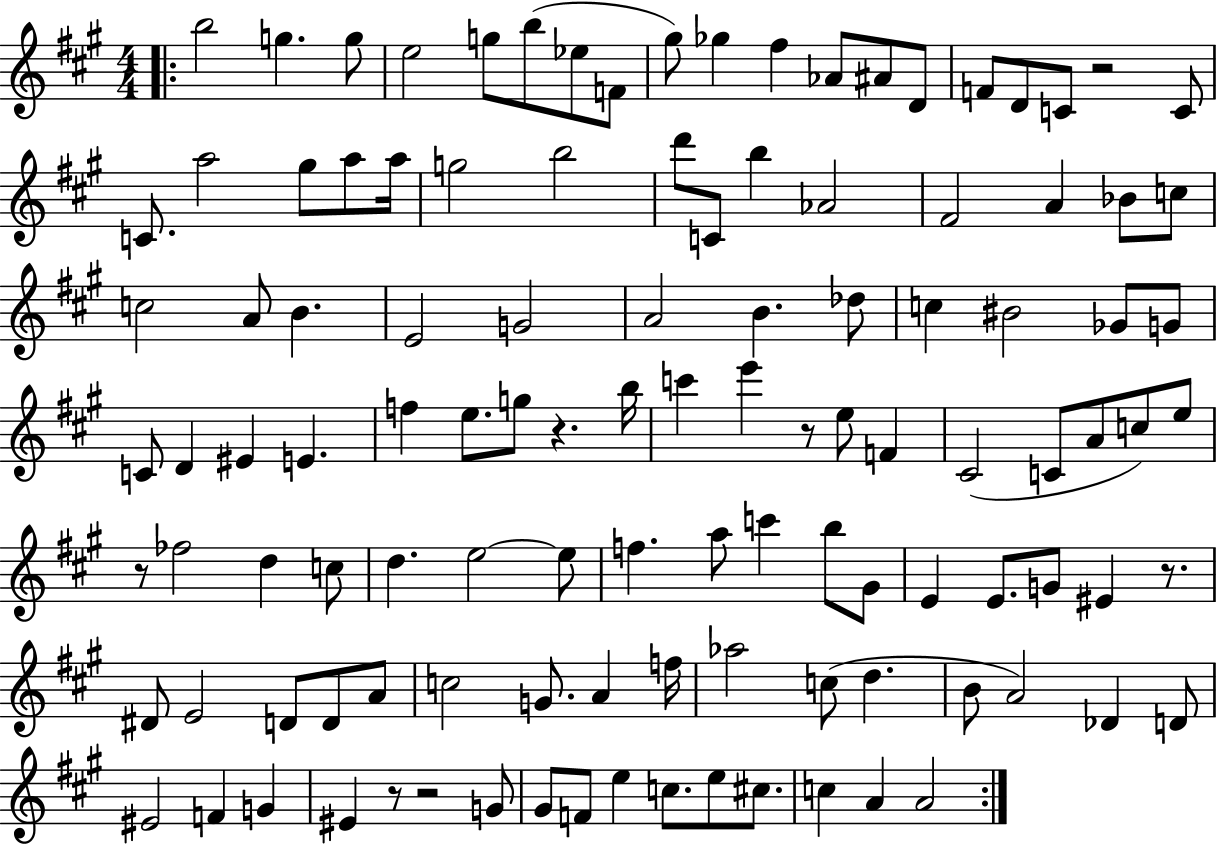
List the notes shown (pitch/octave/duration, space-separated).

B5/h G5/q. G5/e E5/h G5/e B5/e Eb5/e F4/e G#5/e Gb5/q F#5/q Ab4/e A#4/e D4/e F4/e D4/e C4/e R/h C4/e C4/e. A5/h G#5/e A5/e A5/s G5/h B5/h D6/e C4/e B5/q Ab4/h F#4/h A4/q Bb4/e C5/e C5/h A4/e B4/q. E4/h G4/h A4/h B4/q. Db5/e C5/q B#4/h Gb4/e G4/e C4/e D4/q E#4/q E4/q. F5/q E5/e. G5/e R/q. B5/s C6/q E6/q R/e E5/e F4/q C#4/h C4/e A4/e C5/e E5/e R/e Fb5/h D5/q C5/e D5/q. E5/h E5/e F5/q. A5/e C6/q B5/e G#4/e E4/q E4/e. G4/e E#4/q R/e. D#4/e E4/h D4/e D4/e A4/e C5/h G4/e. A4/q F5/s Ab5/h C5/e D5/q. B4/e A4/h Db4/q D4/e E#4/h F4/q G4/q E#4/q R/e R/h G4/e G#4/e F4/e E5/q C5/e. E5/e C#5/e. C5/q A4/q A4/h